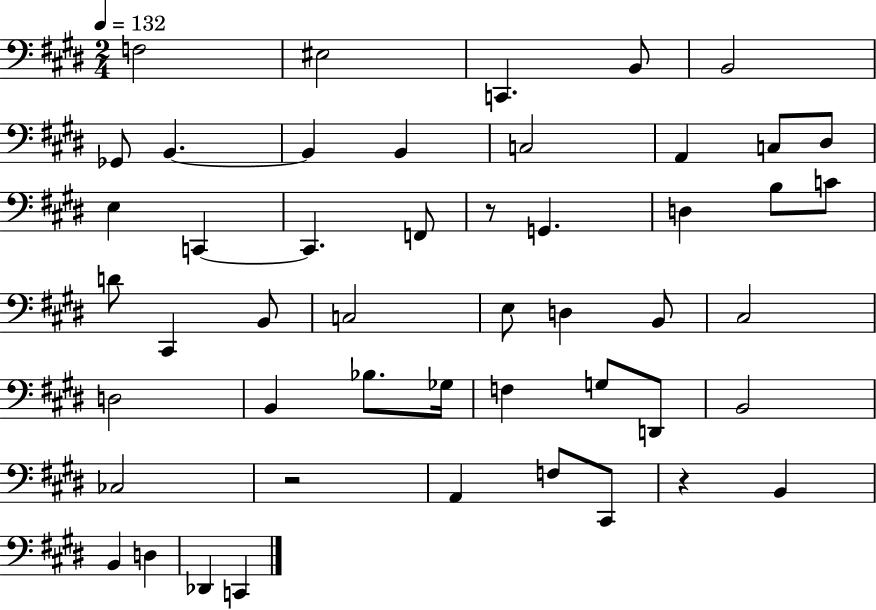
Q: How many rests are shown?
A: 3